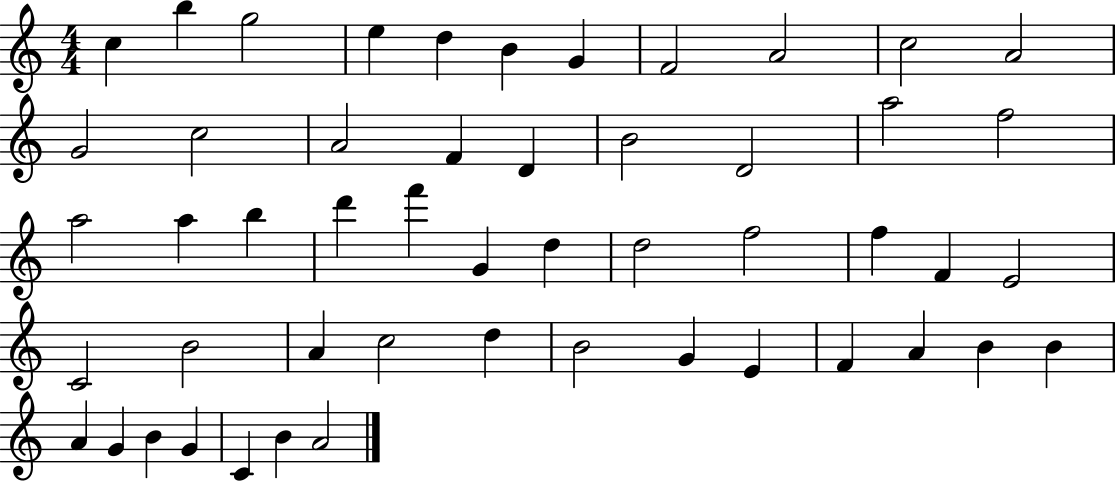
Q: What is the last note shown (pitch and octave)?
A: A4